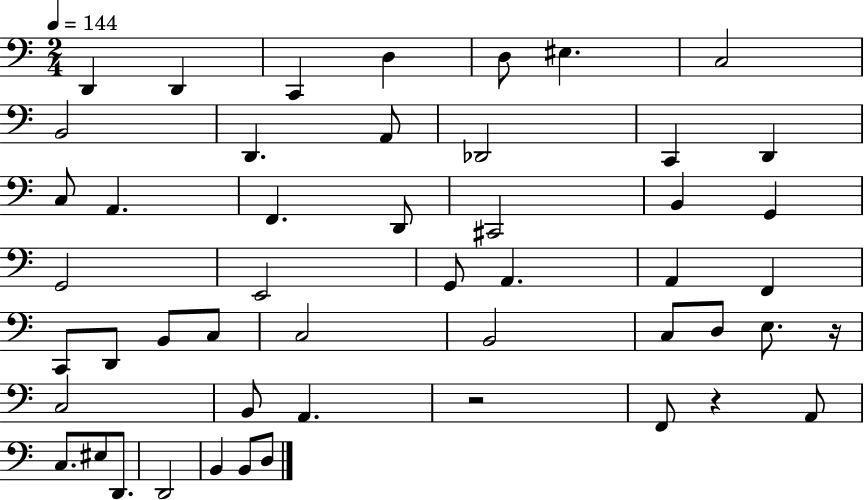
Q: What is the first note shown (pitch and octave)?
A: D2